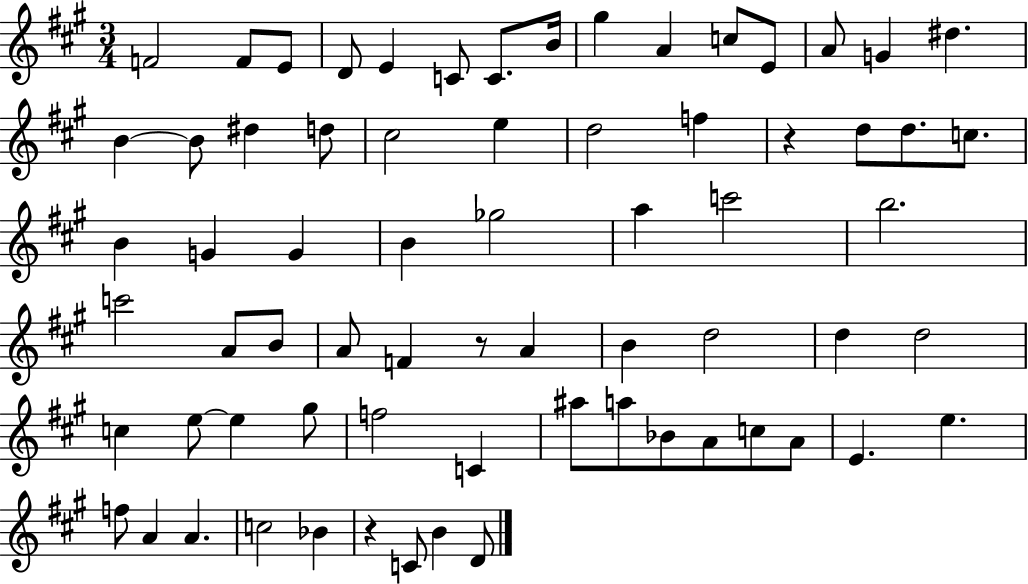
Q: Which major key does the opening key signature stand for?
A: A major